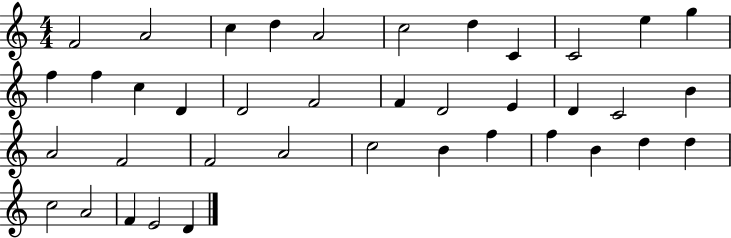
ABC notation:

X:1
T:
M:4/4
L:1/8
K:C
F4 A4 | c2 d2 A4 | c4 d2 C2 | C4 e2 g2 |
f2 f2 c2 D2 | D4 F4 | F2 D4 E2 | D2 C4 B2 |
A4 F4 | F4 A4 | c4 B2 f2 | f2 B2 d2 d2 |
c4 A4 | F2 E4 D2 |]